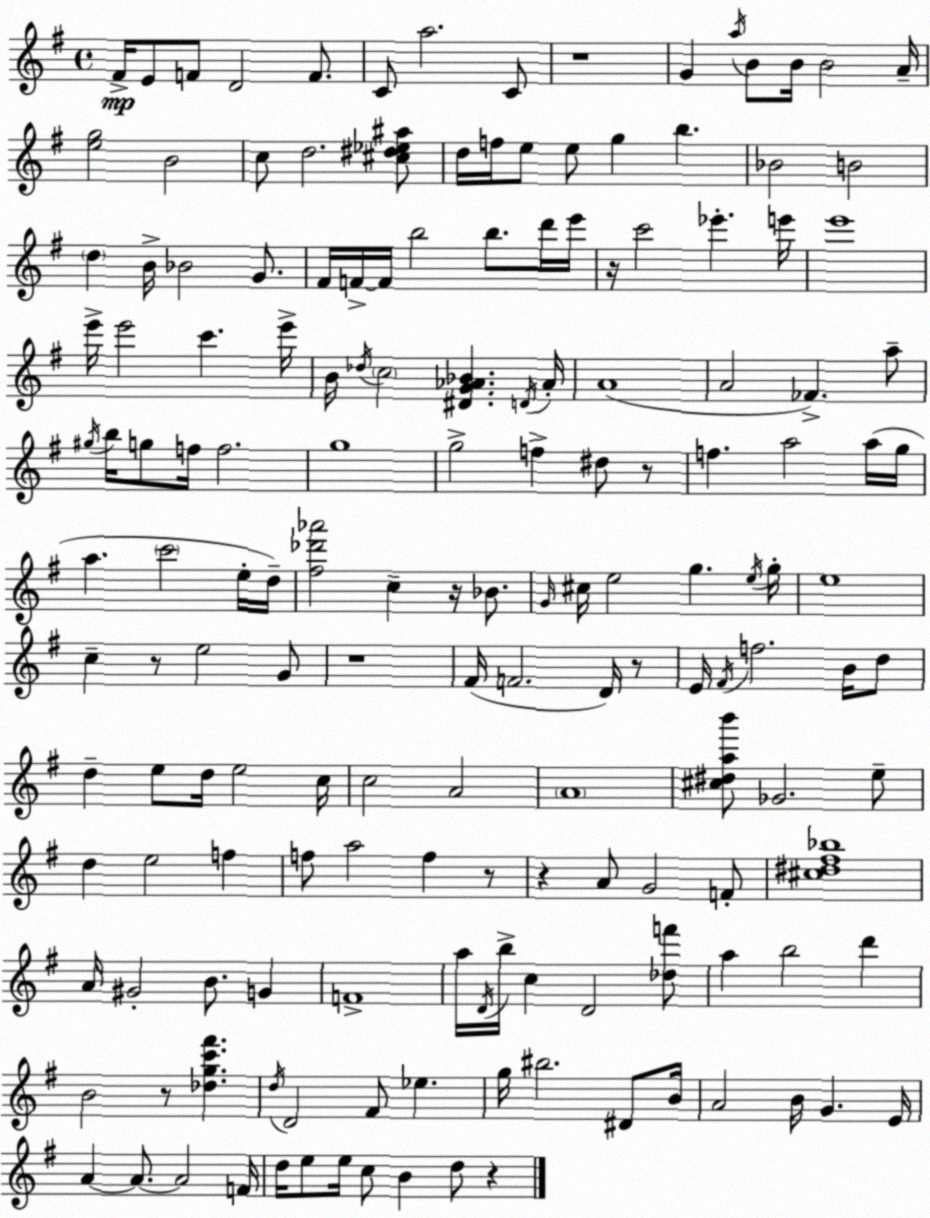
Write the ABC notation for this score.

X:1
T:
M:C
L:1/8
K:Em
!mp!!accent!F/2 E =F D4 =F3/2 | C a6 C | z8 | G2 {/a/2} B B/2 B4 !tenuto!A/2 |
[eg]4 B4 | c d6 [^c^d_e^a] | d/2 =f/2 e e g2 b3 | _B4 =B4 |
d2 !accent!B/2 _B4 G3/2 | F/2 !accent!=F/2- =F/2 b4 b3/2 d'/2 e'/2 | z/2 c'4 ._e'3 =e'/2 | e'8 |
!accent!e'/2 e'4 c'3 !accent!e'/2 | B/2 {/_d/2} c4 [^DG_A_B]3 {/=D/2} ._A/2 | (A8 | A4 !accent!_F3) !tenuto!a |
{/^g/2} b/2 =g =f/2 =f6 | g8 | !accent!g4 !accent!=f2 ^d z | =f3 a4 (a/2 g/2 |
a3 c'4 .e/2 !tenuto!d/2) | [f_d'_a']4 !tenuto!c2 z/2 _B3/2 | {G/2} ^c/2 e4 g3 {/e/2} .g/2 | e8 |
!tenuto!c2 z e4 G | z8 | (F/2 =F6 D/2) z | E/2 {/F/2} =f6 B/2 d |
!tenuto!d2 e d/2 e4 c/2 | c4 A4 | A8 | [^c^dab'] _G6 !tenuto!e |
d2 e4 =f2 | =f a4 =f2 z | z2 A G4 .=F | [^c^df_b]8 |
A/2 .^G4 B3/2 =G2 | !accent!=F8 | a/2 {/D/2} !accent!b/2 c2 D4 [_d=f'] | a2 b4 d'2 |
B4 z [_dgc'f']3 | {/d/2} D4 F _e3 | g/2 ^b6 ^D =B/2 | A4 B/2 G3 E/2 |
A2- A3/2- A4 =F/2 | d/2 e e/2 c B2 d z2 |]